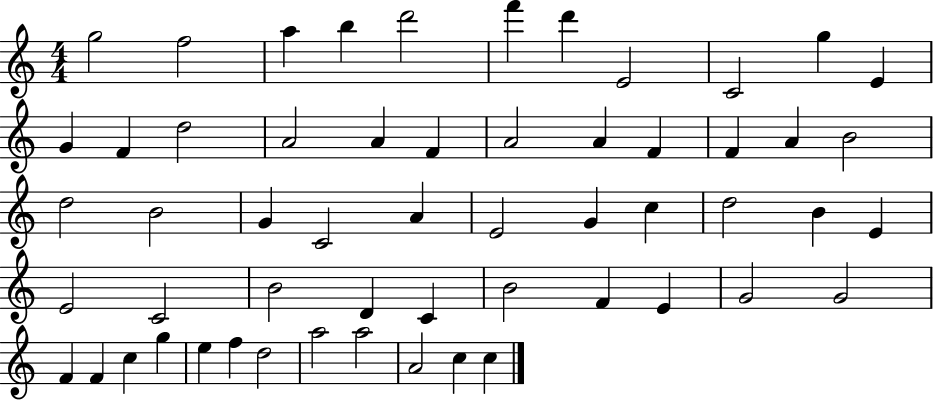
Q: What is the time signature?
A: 4/4